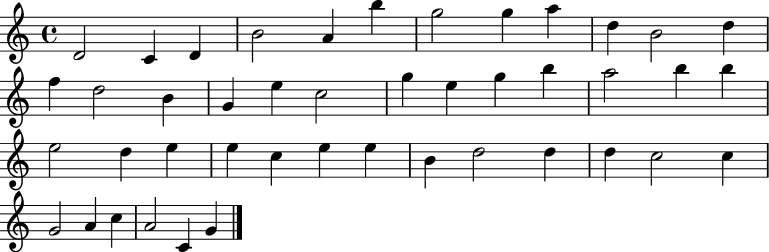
D4/h C4/q D4/q B4/h A4/q B5/q G5/h G5/q A5/q D5/q B4/h D5/q F5/q D5/h B4/q G4/q E5/q C5/h G5/q E5/q G5/q B5/q A5/h B5/q B5/q E5/h D5/q E5/q E5/q C5/q E5/q E5/q B4/q D5/h D5/q D5/q C5/h C5/q G4/h A4/q C5/q A4/h C4/q G4/q